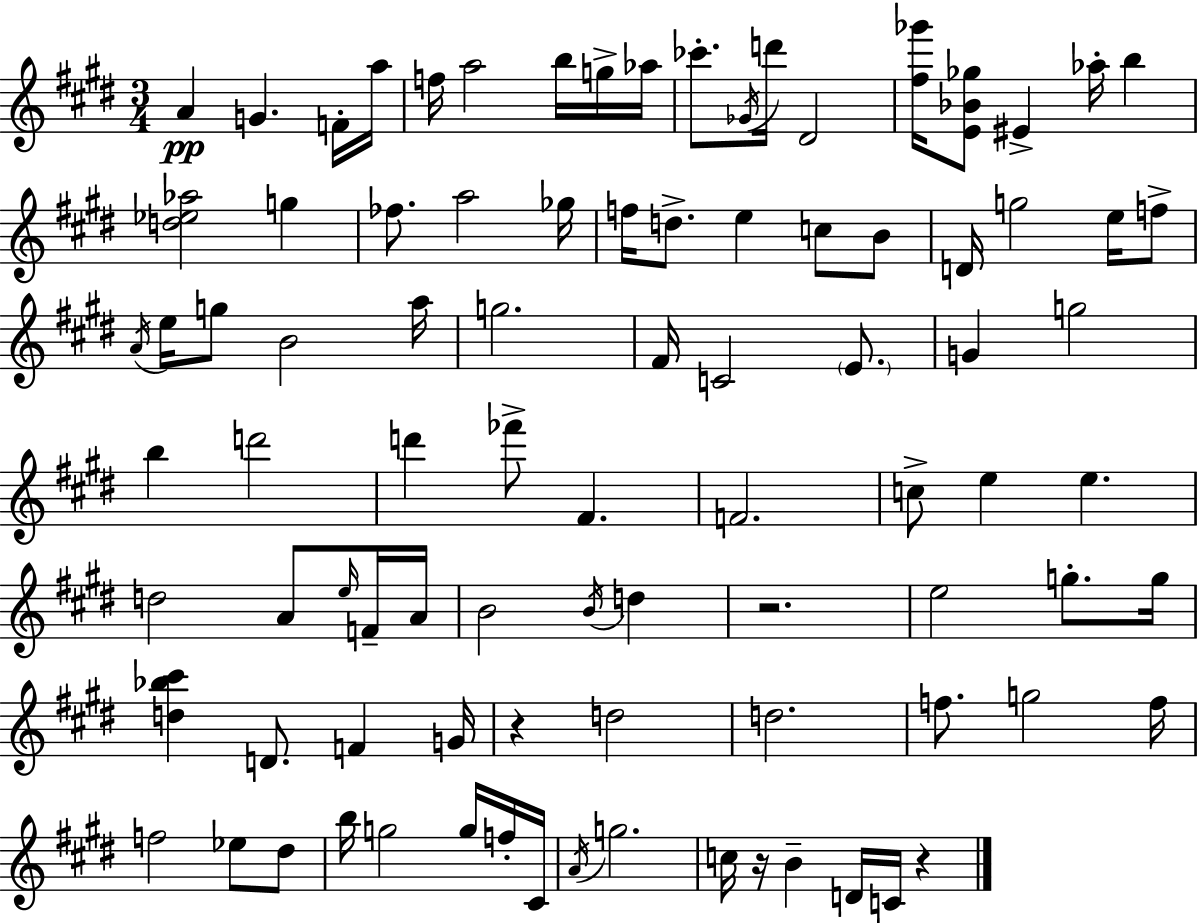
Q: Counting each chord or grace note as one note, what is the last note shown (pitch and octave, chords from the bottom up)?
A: C4